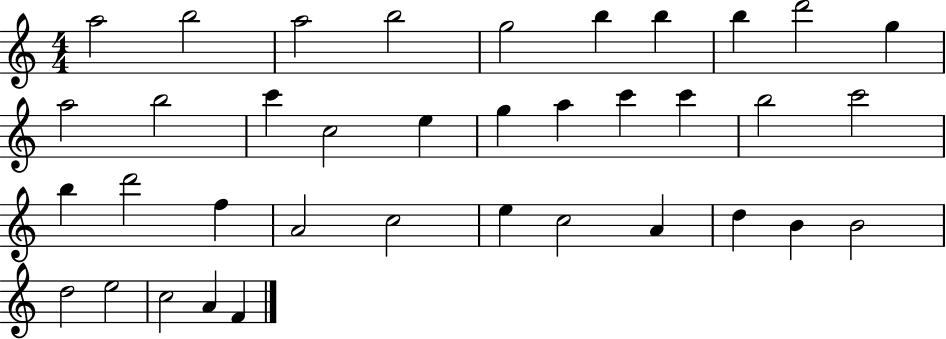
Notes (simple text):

A5/h B5/h A5/h B5/h G5/h B5/q B5/q B5/q D6/h G5/q A5/h B5/h C6/q C5/h E5/q G5/q A5/q C6/q C6/q B5/h C6/h B5/q D6/h F5/q A4/h C5/h E5/q C5/h A4/q D5/q B4/q B4/h D5/h E5/h C5/h A4/q F4/q